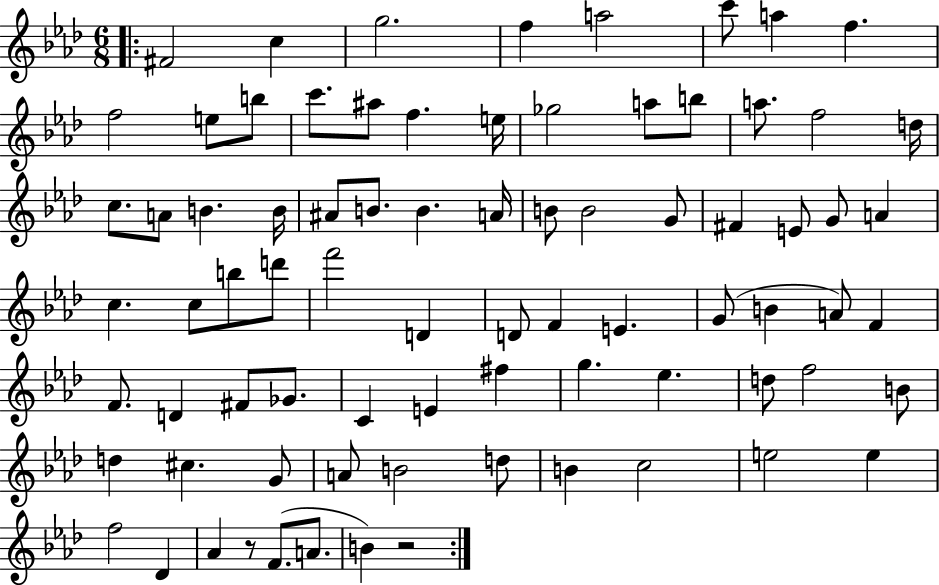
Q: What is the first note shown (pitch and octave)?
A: F#4